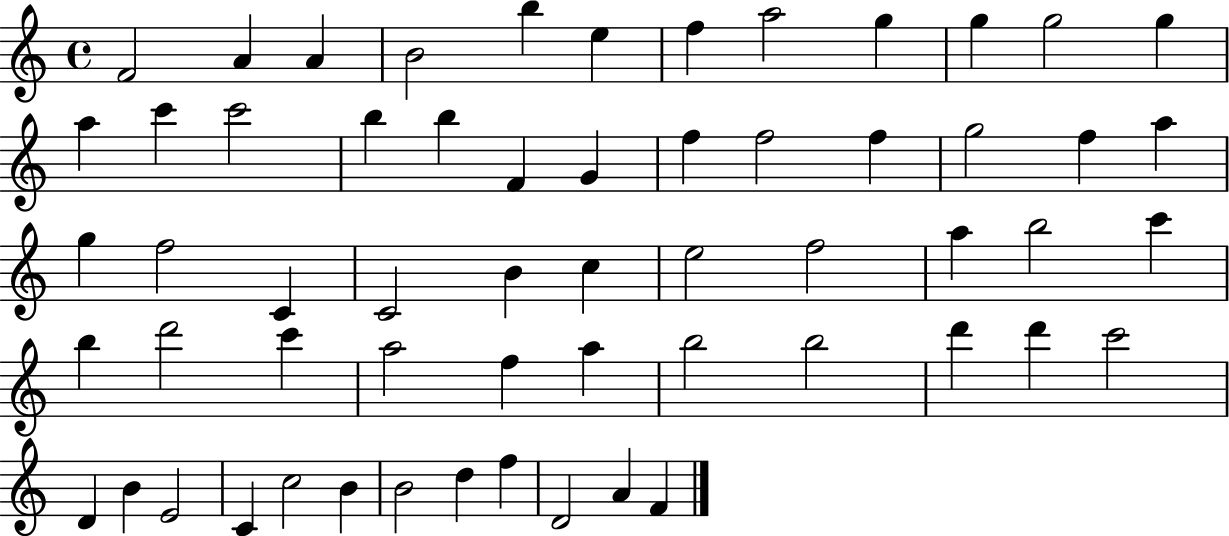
X:1
T:
M:C
L:1/8
K:C
F4 A2 A2 | B4 b2 e2 | f2 a4 g2 | g2 g4 g2 |
a2 c'2 c'4 | b2 b2 F2 G2 | f2 f4 f2 | g4 f2 a2 |
g2 f4 C2 | C4 B2 c2 | e4 f4 | a2 b4 c'2 |
b2 d'4 c'2 | a4 f2 a2 | b4 b4 | d'2 d'2 c'4 |
D2 B2 E4 | C2 c4 B2 | B4 d2 f2 | D4 A2 F2 |]